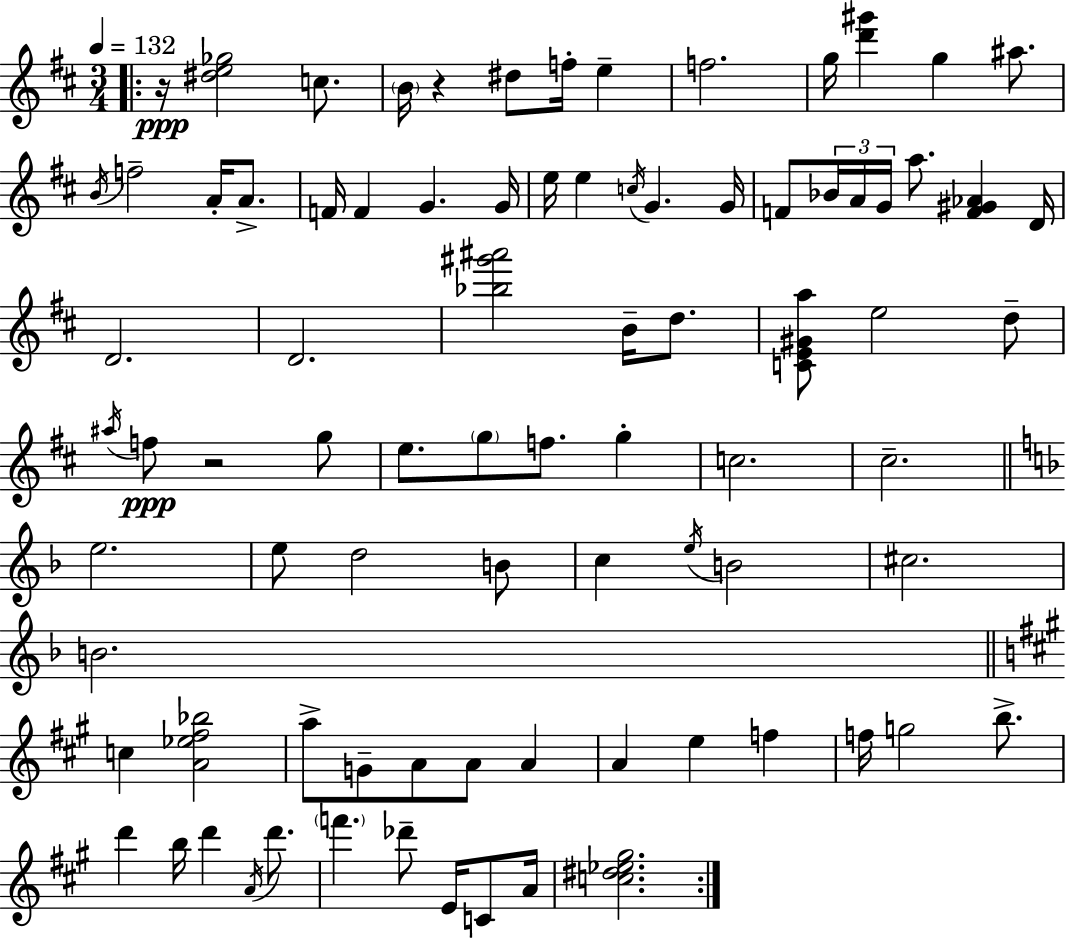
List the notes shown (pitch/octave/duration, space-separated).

R/s [D#5,E5,Gb5]/h C5/e. B4/s R/q D#5/e F5/s E5/q F5/h. G5/s [D6,G#6]/q G5/q A#5/e. {B4/s} F5/h A4/s A4/e. F4/s F4/q G4/q. G4/s E5/s E5/q {C5/s} G4/q. G4/s F4/e 3(Bb4/s A4/s G4/s) A5/e. [F4,G#4,Ab4]/q D4/s D4/h. D4/h. [Bb5,G#6,A#6]/h B4/s D5/e. [C4,E4,G#4,A5]/e E5/h D5/e {A#5/s} F5/e R/h G5/e E5/e. G5/e F5/e. G5/q C5/h. C#5/h. E5/h. E5/e D5/h B4/e C5/q {E5/s} B4/h C#5/h. B4/h. C5/q [A4,Eb5,F#5,Bb5]/h A5/e G4/e A4/e A4/e A4/q A4/q E5/q F5/q F5/s G5/h B5/e. D6/q B5/s D6/q {A4/s} D6/e. F6/q. Db6/e E4/s C4/e A4/s [C5,D#5,Eb5,G#5]/h.